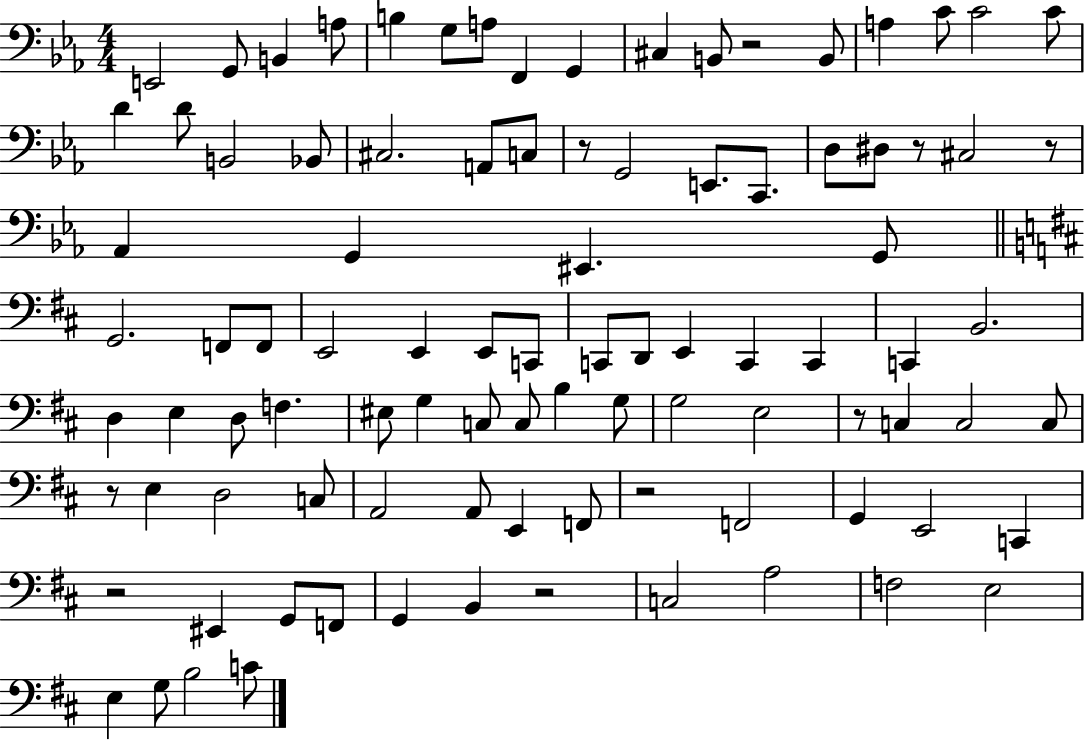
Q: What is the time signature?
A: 4/4